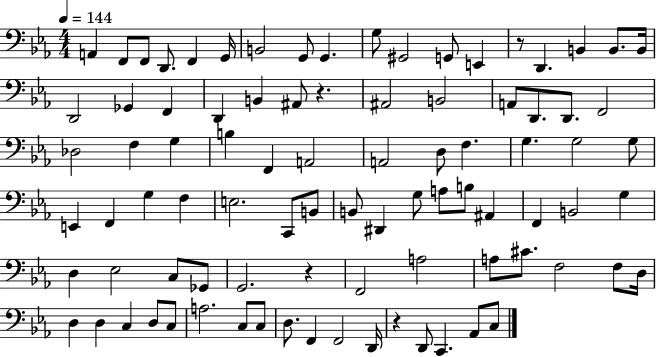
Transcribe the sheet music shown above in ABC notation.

X:1
T:
M:4/4
L:1/8
Q:1/4=144
K:Eb clef=bass
=A,,2 F,, F,, D,,3/2 F,,2 G,,/2 | =B,,4 G,, G,,3 | G, ^G,,4 =G,, =E,,2 | z D,,3 =B,,2 =B,,3/2 =B,,/2 |
D,,4 _G,,2 F,,2 | D,,2 =B,,2 ^A,, z3 | ^A,,4 =B,,4 | =A,, D,,3/2 D,,3/2 F,,4 |
_D,4 F,2 G,2 | =B,2 F,,2 =A,,4 | =A,,4 D, F,3 | G,3 G,4 G, |
=E,,2 F,,2 G,2 F,2 | =E,6 C,, =B,, | =B,, ^D,,2 G, =A, =B, ^A,,2 | F,,2 =B,,4 G,2 |
D,2 E,4 C, _G,, | G,,6 z2 | F,,4 =A,4 | =A, ^C3/2 F,4 F, D,/2 |
D,2 D,2 C,2 D, C, | =A,6 C, C, | D,3/2 F,,2 F,,4 D,,/2 | z2 D,, C,,3 A,, C, |]